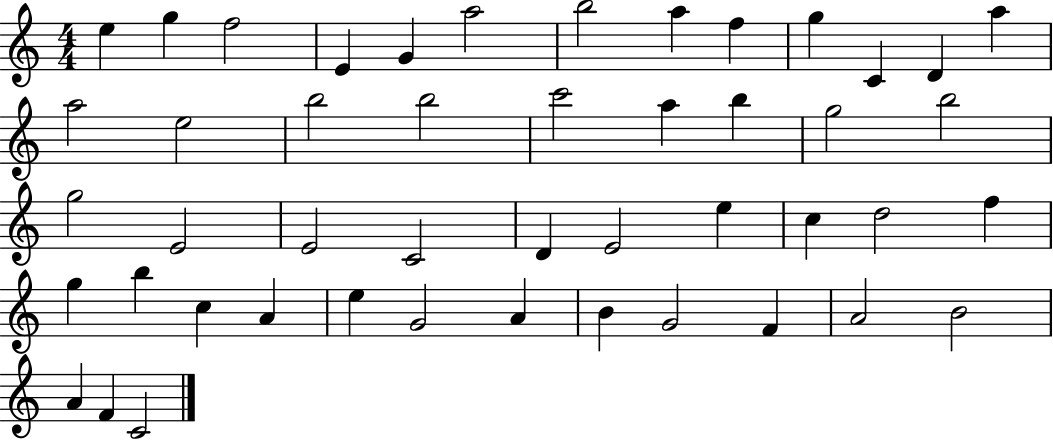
E5/q G5/q F5/h E4/q G4/q A5/h B5/h A5/q F5/q G5/q C4/q D4/q A5/q A5/h E5/h B5/h B5/h C6/h A5/q B5/q G5/h B5/h G5/h E4/h E4/h C4/h D4/q E4/h E5/q C5/q D5/h F5/q G5/q B5/q C5/q A4/q E5/q G4/h A4/q B4/q G4/h F4/q A4/h B4/h A4/q F4/q C4/h